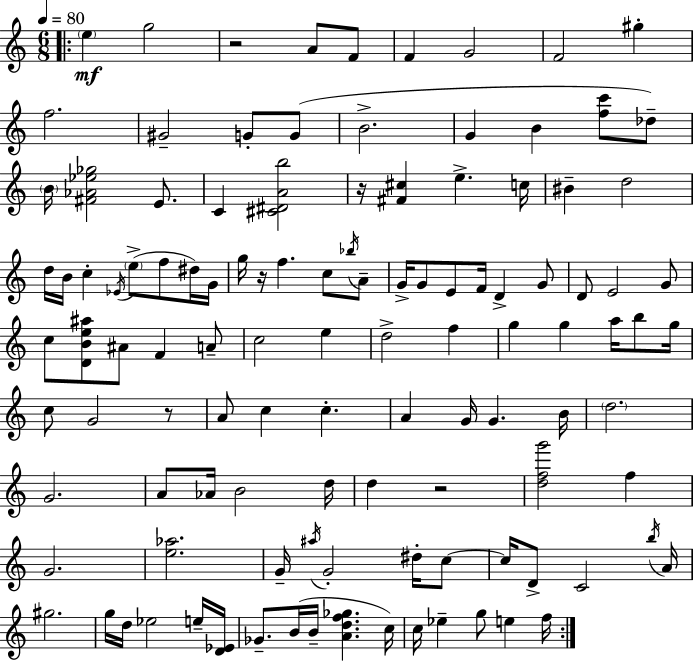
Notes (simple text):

E5/q G5/h R/h A4/e F4/e F4/q G4/h F4/h G#5/q F5/h. G#4/h G4/e G4/e B4/h. G4/q B4/q [F5,C6]/e Db5/e B4/s [F#4,Ab4,Eb5,Gb5]/h E4/e. C4/q [C#4,D#4,A4,B5]/h R/s [F#4,C#5]/q E5/q. C5/s B#4/q D5/h D5/s B4/s C5/q {Eb4/s} E5/e F5/e D#5/s G4/s G5/s R/s F5/q. C5/e {Bb5/s} A4/e G4/s G4/e E4/e F4/s D4/q G4/e D4/e E4/h G4/e C5/e [D4,B4,E5,A#5]/e A#4/e F4/q A4/e C5/h E5/q D5/h F5/q G5/q G5/q A5/s B5/e G5/s C5/e G4/h R/e A4/e C5/q C5/q. A4/q G4/s G4/q. B4/s D5/h. G4/h. A4/e Ab4/s B4/h D5/s D5/q R/h [D5,F5,G6]/h F5/q G4/h. [E5,Ab5]/h. G4/s {A#5/s} G4/h D#5/s C5/e C5/s D4/e C4/h {B5/s} A4/s G#5/h. G5/s D5/s Eb5/h E5/s [D4,Eb4]/s Gb4/e. B4/s B4/s [A4,D5,F5,Gb5]/q. C5/s C5/s Eb5/q G5/e E5/q F5/s